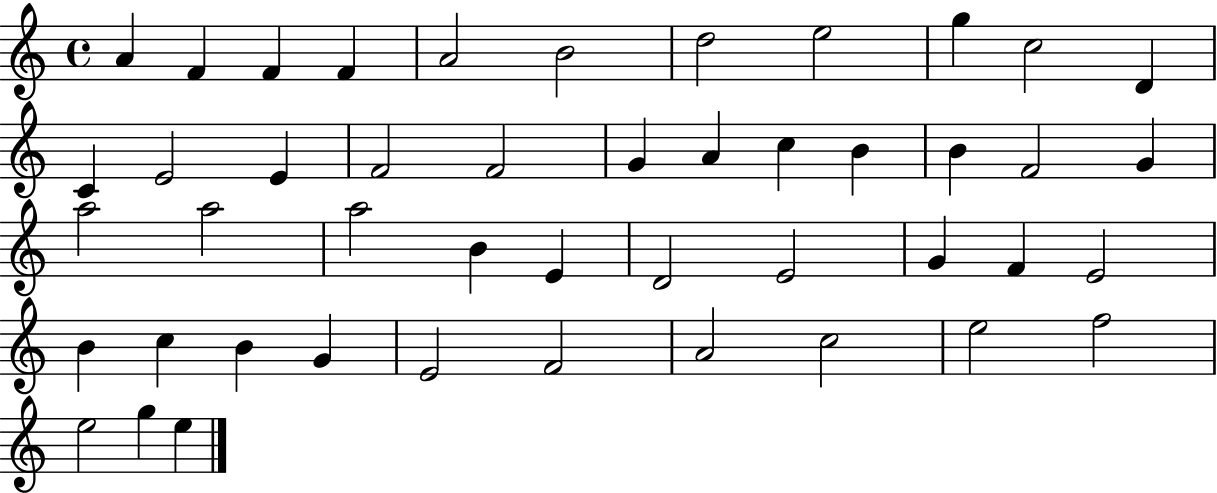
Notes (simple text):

A4/q F4/q F4/q F4/q A4/h B4/h D5/h E5/h G5/q C5/h D4/q C4/q E4/h E4/q F4/h F4/h G4/q A4/q C5/q B4/q B4/q F4/h G4/q A5/h A5/h A5/h B4/q E4/q D4/h E4/h G4/q F4/q E4/h B4/q C5/q B4/q G4/q E4/h F4/h A4/h C5/h E5/h F5/h E5/h G5/q E5/q